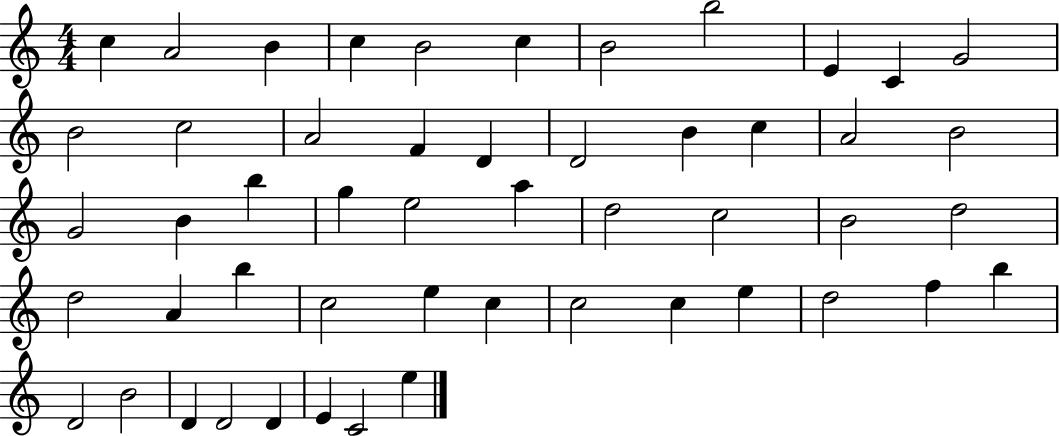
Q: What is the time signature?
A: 4/4